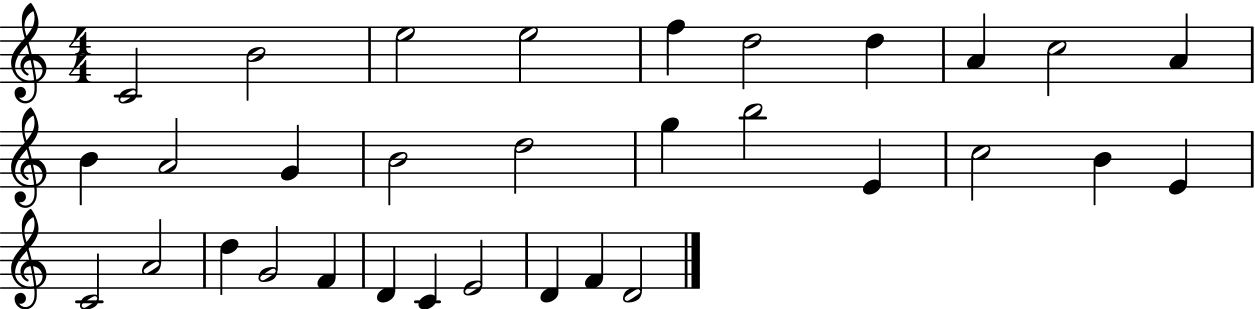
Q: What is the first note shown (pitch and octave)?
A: C4